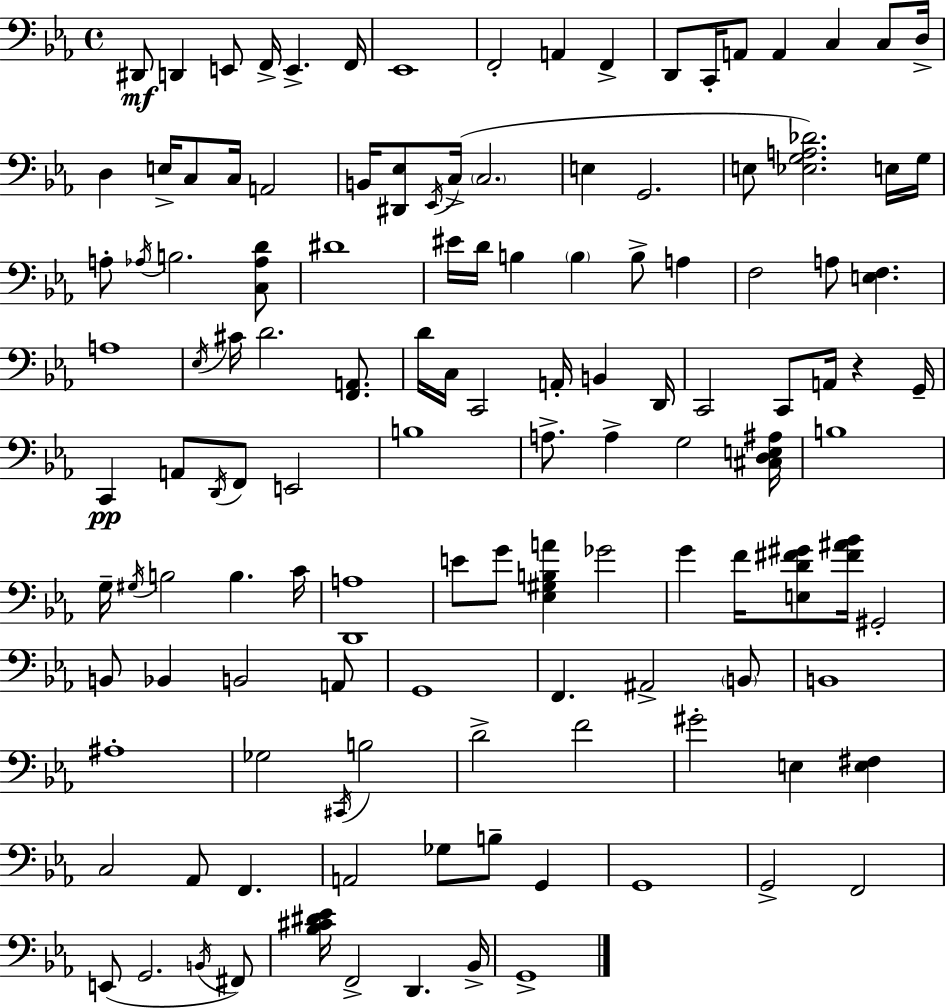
D#2/e D2/q E2/e F2/s E2/q. F2/s Eb2/w F2/h A2/q F2/q D2/e C2/s A2/e A2/q C3/q C3/e D3/s D3/q E3/s C3/e C3/s A2/h B2/s [D#2,Eb3]/e {Eb2/s} C3/s C3/h. E3/q G2/h. E3/e [Eb3,G3,A3,Db4]/h. E3/s G3/s A3/e {Ab3/s} B3/h. [C3,Ab3,D4]/e D#4/w E#4/s D4/s B3/q B3/q B3/e A3/q F3/h A3/e [E3,F3]/q. A3/w {Eb3/s} C#4/s D4/h. [F2,A2]/e. D4/s C3/s C2/h A2/s B2/q D2/s C2/h C2/e A2/s R/q G2/s C2/q A2/e {D2/s} F2/e E2/h B3/w A3/e. A3/q G3/h [C#3,D3,E3,A#3]/s B3/w G3/s {G#3/s} B3/h B3/q. C4/s [D2,A3]/w E4/e G4/e [Eb3,G#3,B3,A4]/q Gb4/h G4/q F4/s [E3,D4,F#4,G#4]/e [F#4,A#4,Bb4]/s G#2/h B2/e Bb2/q B2/h A2/e G2/w F2/q. A#2/h B2/e B2/w A#3/w Gb3/h {C#2/s} B3/h D4/h F4/h G#4/h E3/q [E3,F#3]/q C3/h Ab2/e F2/q. A2/h Gb3/e B3/e G2/q G2/w G2/h F2/h E2/e G2/h. {B2/s} F#2/e [Bb3,C#4,D#4,Eb4]/s F2/h D2/q. Bb2/s G2/w